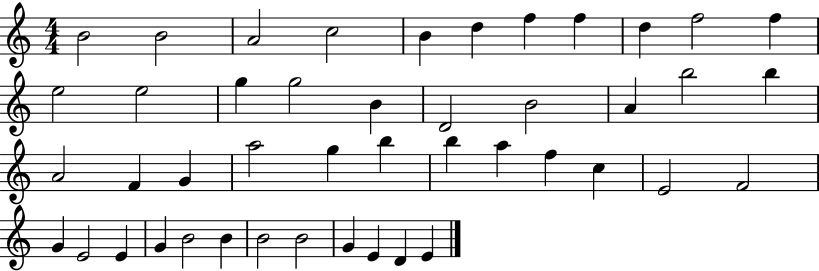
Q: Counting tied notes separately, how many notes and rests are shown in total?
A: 45